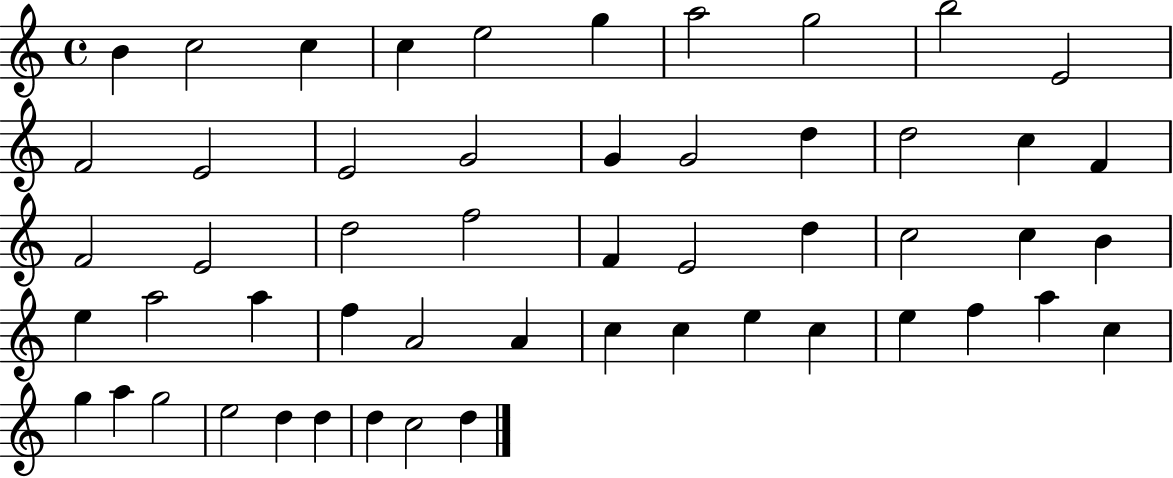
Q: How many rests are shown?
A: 0